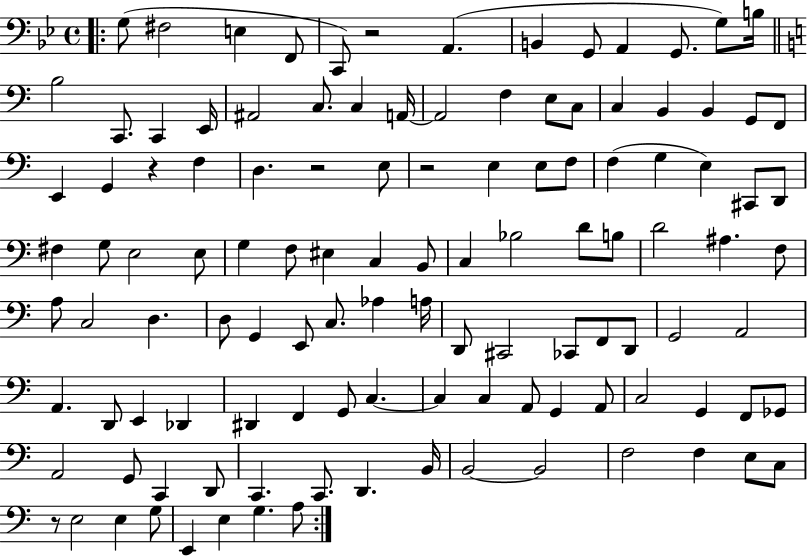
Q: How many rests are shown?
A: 5